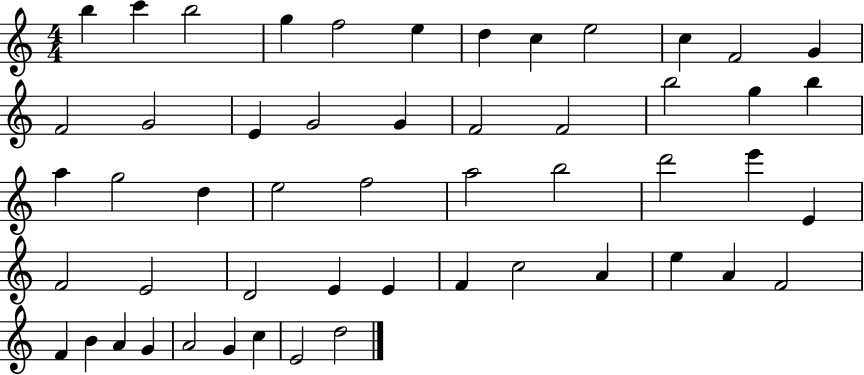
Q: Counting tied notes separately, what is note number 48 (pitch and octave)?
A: A4